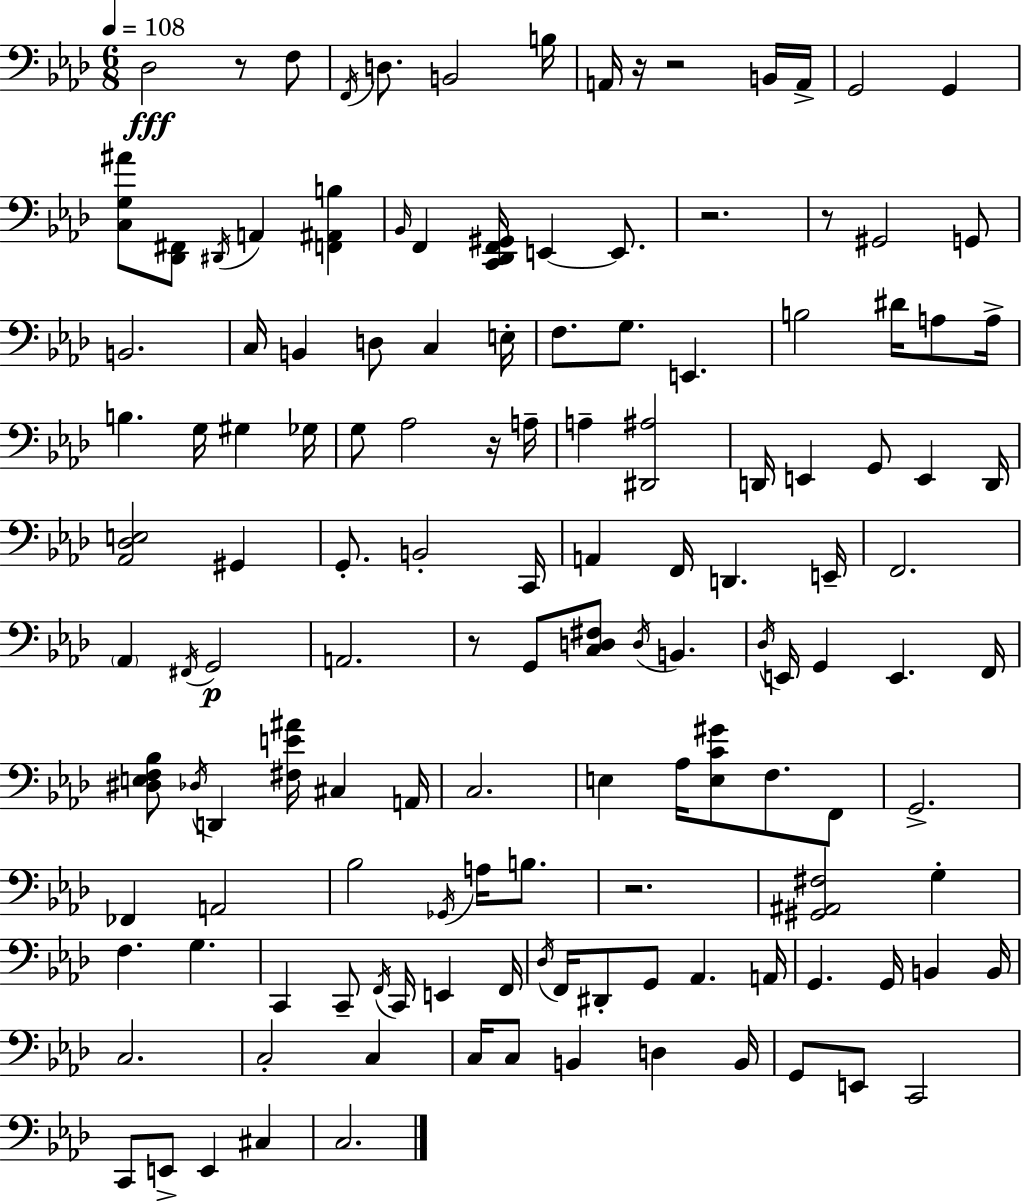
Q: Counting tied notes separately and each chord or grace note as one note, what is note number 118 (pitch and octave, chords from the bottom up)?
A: B2